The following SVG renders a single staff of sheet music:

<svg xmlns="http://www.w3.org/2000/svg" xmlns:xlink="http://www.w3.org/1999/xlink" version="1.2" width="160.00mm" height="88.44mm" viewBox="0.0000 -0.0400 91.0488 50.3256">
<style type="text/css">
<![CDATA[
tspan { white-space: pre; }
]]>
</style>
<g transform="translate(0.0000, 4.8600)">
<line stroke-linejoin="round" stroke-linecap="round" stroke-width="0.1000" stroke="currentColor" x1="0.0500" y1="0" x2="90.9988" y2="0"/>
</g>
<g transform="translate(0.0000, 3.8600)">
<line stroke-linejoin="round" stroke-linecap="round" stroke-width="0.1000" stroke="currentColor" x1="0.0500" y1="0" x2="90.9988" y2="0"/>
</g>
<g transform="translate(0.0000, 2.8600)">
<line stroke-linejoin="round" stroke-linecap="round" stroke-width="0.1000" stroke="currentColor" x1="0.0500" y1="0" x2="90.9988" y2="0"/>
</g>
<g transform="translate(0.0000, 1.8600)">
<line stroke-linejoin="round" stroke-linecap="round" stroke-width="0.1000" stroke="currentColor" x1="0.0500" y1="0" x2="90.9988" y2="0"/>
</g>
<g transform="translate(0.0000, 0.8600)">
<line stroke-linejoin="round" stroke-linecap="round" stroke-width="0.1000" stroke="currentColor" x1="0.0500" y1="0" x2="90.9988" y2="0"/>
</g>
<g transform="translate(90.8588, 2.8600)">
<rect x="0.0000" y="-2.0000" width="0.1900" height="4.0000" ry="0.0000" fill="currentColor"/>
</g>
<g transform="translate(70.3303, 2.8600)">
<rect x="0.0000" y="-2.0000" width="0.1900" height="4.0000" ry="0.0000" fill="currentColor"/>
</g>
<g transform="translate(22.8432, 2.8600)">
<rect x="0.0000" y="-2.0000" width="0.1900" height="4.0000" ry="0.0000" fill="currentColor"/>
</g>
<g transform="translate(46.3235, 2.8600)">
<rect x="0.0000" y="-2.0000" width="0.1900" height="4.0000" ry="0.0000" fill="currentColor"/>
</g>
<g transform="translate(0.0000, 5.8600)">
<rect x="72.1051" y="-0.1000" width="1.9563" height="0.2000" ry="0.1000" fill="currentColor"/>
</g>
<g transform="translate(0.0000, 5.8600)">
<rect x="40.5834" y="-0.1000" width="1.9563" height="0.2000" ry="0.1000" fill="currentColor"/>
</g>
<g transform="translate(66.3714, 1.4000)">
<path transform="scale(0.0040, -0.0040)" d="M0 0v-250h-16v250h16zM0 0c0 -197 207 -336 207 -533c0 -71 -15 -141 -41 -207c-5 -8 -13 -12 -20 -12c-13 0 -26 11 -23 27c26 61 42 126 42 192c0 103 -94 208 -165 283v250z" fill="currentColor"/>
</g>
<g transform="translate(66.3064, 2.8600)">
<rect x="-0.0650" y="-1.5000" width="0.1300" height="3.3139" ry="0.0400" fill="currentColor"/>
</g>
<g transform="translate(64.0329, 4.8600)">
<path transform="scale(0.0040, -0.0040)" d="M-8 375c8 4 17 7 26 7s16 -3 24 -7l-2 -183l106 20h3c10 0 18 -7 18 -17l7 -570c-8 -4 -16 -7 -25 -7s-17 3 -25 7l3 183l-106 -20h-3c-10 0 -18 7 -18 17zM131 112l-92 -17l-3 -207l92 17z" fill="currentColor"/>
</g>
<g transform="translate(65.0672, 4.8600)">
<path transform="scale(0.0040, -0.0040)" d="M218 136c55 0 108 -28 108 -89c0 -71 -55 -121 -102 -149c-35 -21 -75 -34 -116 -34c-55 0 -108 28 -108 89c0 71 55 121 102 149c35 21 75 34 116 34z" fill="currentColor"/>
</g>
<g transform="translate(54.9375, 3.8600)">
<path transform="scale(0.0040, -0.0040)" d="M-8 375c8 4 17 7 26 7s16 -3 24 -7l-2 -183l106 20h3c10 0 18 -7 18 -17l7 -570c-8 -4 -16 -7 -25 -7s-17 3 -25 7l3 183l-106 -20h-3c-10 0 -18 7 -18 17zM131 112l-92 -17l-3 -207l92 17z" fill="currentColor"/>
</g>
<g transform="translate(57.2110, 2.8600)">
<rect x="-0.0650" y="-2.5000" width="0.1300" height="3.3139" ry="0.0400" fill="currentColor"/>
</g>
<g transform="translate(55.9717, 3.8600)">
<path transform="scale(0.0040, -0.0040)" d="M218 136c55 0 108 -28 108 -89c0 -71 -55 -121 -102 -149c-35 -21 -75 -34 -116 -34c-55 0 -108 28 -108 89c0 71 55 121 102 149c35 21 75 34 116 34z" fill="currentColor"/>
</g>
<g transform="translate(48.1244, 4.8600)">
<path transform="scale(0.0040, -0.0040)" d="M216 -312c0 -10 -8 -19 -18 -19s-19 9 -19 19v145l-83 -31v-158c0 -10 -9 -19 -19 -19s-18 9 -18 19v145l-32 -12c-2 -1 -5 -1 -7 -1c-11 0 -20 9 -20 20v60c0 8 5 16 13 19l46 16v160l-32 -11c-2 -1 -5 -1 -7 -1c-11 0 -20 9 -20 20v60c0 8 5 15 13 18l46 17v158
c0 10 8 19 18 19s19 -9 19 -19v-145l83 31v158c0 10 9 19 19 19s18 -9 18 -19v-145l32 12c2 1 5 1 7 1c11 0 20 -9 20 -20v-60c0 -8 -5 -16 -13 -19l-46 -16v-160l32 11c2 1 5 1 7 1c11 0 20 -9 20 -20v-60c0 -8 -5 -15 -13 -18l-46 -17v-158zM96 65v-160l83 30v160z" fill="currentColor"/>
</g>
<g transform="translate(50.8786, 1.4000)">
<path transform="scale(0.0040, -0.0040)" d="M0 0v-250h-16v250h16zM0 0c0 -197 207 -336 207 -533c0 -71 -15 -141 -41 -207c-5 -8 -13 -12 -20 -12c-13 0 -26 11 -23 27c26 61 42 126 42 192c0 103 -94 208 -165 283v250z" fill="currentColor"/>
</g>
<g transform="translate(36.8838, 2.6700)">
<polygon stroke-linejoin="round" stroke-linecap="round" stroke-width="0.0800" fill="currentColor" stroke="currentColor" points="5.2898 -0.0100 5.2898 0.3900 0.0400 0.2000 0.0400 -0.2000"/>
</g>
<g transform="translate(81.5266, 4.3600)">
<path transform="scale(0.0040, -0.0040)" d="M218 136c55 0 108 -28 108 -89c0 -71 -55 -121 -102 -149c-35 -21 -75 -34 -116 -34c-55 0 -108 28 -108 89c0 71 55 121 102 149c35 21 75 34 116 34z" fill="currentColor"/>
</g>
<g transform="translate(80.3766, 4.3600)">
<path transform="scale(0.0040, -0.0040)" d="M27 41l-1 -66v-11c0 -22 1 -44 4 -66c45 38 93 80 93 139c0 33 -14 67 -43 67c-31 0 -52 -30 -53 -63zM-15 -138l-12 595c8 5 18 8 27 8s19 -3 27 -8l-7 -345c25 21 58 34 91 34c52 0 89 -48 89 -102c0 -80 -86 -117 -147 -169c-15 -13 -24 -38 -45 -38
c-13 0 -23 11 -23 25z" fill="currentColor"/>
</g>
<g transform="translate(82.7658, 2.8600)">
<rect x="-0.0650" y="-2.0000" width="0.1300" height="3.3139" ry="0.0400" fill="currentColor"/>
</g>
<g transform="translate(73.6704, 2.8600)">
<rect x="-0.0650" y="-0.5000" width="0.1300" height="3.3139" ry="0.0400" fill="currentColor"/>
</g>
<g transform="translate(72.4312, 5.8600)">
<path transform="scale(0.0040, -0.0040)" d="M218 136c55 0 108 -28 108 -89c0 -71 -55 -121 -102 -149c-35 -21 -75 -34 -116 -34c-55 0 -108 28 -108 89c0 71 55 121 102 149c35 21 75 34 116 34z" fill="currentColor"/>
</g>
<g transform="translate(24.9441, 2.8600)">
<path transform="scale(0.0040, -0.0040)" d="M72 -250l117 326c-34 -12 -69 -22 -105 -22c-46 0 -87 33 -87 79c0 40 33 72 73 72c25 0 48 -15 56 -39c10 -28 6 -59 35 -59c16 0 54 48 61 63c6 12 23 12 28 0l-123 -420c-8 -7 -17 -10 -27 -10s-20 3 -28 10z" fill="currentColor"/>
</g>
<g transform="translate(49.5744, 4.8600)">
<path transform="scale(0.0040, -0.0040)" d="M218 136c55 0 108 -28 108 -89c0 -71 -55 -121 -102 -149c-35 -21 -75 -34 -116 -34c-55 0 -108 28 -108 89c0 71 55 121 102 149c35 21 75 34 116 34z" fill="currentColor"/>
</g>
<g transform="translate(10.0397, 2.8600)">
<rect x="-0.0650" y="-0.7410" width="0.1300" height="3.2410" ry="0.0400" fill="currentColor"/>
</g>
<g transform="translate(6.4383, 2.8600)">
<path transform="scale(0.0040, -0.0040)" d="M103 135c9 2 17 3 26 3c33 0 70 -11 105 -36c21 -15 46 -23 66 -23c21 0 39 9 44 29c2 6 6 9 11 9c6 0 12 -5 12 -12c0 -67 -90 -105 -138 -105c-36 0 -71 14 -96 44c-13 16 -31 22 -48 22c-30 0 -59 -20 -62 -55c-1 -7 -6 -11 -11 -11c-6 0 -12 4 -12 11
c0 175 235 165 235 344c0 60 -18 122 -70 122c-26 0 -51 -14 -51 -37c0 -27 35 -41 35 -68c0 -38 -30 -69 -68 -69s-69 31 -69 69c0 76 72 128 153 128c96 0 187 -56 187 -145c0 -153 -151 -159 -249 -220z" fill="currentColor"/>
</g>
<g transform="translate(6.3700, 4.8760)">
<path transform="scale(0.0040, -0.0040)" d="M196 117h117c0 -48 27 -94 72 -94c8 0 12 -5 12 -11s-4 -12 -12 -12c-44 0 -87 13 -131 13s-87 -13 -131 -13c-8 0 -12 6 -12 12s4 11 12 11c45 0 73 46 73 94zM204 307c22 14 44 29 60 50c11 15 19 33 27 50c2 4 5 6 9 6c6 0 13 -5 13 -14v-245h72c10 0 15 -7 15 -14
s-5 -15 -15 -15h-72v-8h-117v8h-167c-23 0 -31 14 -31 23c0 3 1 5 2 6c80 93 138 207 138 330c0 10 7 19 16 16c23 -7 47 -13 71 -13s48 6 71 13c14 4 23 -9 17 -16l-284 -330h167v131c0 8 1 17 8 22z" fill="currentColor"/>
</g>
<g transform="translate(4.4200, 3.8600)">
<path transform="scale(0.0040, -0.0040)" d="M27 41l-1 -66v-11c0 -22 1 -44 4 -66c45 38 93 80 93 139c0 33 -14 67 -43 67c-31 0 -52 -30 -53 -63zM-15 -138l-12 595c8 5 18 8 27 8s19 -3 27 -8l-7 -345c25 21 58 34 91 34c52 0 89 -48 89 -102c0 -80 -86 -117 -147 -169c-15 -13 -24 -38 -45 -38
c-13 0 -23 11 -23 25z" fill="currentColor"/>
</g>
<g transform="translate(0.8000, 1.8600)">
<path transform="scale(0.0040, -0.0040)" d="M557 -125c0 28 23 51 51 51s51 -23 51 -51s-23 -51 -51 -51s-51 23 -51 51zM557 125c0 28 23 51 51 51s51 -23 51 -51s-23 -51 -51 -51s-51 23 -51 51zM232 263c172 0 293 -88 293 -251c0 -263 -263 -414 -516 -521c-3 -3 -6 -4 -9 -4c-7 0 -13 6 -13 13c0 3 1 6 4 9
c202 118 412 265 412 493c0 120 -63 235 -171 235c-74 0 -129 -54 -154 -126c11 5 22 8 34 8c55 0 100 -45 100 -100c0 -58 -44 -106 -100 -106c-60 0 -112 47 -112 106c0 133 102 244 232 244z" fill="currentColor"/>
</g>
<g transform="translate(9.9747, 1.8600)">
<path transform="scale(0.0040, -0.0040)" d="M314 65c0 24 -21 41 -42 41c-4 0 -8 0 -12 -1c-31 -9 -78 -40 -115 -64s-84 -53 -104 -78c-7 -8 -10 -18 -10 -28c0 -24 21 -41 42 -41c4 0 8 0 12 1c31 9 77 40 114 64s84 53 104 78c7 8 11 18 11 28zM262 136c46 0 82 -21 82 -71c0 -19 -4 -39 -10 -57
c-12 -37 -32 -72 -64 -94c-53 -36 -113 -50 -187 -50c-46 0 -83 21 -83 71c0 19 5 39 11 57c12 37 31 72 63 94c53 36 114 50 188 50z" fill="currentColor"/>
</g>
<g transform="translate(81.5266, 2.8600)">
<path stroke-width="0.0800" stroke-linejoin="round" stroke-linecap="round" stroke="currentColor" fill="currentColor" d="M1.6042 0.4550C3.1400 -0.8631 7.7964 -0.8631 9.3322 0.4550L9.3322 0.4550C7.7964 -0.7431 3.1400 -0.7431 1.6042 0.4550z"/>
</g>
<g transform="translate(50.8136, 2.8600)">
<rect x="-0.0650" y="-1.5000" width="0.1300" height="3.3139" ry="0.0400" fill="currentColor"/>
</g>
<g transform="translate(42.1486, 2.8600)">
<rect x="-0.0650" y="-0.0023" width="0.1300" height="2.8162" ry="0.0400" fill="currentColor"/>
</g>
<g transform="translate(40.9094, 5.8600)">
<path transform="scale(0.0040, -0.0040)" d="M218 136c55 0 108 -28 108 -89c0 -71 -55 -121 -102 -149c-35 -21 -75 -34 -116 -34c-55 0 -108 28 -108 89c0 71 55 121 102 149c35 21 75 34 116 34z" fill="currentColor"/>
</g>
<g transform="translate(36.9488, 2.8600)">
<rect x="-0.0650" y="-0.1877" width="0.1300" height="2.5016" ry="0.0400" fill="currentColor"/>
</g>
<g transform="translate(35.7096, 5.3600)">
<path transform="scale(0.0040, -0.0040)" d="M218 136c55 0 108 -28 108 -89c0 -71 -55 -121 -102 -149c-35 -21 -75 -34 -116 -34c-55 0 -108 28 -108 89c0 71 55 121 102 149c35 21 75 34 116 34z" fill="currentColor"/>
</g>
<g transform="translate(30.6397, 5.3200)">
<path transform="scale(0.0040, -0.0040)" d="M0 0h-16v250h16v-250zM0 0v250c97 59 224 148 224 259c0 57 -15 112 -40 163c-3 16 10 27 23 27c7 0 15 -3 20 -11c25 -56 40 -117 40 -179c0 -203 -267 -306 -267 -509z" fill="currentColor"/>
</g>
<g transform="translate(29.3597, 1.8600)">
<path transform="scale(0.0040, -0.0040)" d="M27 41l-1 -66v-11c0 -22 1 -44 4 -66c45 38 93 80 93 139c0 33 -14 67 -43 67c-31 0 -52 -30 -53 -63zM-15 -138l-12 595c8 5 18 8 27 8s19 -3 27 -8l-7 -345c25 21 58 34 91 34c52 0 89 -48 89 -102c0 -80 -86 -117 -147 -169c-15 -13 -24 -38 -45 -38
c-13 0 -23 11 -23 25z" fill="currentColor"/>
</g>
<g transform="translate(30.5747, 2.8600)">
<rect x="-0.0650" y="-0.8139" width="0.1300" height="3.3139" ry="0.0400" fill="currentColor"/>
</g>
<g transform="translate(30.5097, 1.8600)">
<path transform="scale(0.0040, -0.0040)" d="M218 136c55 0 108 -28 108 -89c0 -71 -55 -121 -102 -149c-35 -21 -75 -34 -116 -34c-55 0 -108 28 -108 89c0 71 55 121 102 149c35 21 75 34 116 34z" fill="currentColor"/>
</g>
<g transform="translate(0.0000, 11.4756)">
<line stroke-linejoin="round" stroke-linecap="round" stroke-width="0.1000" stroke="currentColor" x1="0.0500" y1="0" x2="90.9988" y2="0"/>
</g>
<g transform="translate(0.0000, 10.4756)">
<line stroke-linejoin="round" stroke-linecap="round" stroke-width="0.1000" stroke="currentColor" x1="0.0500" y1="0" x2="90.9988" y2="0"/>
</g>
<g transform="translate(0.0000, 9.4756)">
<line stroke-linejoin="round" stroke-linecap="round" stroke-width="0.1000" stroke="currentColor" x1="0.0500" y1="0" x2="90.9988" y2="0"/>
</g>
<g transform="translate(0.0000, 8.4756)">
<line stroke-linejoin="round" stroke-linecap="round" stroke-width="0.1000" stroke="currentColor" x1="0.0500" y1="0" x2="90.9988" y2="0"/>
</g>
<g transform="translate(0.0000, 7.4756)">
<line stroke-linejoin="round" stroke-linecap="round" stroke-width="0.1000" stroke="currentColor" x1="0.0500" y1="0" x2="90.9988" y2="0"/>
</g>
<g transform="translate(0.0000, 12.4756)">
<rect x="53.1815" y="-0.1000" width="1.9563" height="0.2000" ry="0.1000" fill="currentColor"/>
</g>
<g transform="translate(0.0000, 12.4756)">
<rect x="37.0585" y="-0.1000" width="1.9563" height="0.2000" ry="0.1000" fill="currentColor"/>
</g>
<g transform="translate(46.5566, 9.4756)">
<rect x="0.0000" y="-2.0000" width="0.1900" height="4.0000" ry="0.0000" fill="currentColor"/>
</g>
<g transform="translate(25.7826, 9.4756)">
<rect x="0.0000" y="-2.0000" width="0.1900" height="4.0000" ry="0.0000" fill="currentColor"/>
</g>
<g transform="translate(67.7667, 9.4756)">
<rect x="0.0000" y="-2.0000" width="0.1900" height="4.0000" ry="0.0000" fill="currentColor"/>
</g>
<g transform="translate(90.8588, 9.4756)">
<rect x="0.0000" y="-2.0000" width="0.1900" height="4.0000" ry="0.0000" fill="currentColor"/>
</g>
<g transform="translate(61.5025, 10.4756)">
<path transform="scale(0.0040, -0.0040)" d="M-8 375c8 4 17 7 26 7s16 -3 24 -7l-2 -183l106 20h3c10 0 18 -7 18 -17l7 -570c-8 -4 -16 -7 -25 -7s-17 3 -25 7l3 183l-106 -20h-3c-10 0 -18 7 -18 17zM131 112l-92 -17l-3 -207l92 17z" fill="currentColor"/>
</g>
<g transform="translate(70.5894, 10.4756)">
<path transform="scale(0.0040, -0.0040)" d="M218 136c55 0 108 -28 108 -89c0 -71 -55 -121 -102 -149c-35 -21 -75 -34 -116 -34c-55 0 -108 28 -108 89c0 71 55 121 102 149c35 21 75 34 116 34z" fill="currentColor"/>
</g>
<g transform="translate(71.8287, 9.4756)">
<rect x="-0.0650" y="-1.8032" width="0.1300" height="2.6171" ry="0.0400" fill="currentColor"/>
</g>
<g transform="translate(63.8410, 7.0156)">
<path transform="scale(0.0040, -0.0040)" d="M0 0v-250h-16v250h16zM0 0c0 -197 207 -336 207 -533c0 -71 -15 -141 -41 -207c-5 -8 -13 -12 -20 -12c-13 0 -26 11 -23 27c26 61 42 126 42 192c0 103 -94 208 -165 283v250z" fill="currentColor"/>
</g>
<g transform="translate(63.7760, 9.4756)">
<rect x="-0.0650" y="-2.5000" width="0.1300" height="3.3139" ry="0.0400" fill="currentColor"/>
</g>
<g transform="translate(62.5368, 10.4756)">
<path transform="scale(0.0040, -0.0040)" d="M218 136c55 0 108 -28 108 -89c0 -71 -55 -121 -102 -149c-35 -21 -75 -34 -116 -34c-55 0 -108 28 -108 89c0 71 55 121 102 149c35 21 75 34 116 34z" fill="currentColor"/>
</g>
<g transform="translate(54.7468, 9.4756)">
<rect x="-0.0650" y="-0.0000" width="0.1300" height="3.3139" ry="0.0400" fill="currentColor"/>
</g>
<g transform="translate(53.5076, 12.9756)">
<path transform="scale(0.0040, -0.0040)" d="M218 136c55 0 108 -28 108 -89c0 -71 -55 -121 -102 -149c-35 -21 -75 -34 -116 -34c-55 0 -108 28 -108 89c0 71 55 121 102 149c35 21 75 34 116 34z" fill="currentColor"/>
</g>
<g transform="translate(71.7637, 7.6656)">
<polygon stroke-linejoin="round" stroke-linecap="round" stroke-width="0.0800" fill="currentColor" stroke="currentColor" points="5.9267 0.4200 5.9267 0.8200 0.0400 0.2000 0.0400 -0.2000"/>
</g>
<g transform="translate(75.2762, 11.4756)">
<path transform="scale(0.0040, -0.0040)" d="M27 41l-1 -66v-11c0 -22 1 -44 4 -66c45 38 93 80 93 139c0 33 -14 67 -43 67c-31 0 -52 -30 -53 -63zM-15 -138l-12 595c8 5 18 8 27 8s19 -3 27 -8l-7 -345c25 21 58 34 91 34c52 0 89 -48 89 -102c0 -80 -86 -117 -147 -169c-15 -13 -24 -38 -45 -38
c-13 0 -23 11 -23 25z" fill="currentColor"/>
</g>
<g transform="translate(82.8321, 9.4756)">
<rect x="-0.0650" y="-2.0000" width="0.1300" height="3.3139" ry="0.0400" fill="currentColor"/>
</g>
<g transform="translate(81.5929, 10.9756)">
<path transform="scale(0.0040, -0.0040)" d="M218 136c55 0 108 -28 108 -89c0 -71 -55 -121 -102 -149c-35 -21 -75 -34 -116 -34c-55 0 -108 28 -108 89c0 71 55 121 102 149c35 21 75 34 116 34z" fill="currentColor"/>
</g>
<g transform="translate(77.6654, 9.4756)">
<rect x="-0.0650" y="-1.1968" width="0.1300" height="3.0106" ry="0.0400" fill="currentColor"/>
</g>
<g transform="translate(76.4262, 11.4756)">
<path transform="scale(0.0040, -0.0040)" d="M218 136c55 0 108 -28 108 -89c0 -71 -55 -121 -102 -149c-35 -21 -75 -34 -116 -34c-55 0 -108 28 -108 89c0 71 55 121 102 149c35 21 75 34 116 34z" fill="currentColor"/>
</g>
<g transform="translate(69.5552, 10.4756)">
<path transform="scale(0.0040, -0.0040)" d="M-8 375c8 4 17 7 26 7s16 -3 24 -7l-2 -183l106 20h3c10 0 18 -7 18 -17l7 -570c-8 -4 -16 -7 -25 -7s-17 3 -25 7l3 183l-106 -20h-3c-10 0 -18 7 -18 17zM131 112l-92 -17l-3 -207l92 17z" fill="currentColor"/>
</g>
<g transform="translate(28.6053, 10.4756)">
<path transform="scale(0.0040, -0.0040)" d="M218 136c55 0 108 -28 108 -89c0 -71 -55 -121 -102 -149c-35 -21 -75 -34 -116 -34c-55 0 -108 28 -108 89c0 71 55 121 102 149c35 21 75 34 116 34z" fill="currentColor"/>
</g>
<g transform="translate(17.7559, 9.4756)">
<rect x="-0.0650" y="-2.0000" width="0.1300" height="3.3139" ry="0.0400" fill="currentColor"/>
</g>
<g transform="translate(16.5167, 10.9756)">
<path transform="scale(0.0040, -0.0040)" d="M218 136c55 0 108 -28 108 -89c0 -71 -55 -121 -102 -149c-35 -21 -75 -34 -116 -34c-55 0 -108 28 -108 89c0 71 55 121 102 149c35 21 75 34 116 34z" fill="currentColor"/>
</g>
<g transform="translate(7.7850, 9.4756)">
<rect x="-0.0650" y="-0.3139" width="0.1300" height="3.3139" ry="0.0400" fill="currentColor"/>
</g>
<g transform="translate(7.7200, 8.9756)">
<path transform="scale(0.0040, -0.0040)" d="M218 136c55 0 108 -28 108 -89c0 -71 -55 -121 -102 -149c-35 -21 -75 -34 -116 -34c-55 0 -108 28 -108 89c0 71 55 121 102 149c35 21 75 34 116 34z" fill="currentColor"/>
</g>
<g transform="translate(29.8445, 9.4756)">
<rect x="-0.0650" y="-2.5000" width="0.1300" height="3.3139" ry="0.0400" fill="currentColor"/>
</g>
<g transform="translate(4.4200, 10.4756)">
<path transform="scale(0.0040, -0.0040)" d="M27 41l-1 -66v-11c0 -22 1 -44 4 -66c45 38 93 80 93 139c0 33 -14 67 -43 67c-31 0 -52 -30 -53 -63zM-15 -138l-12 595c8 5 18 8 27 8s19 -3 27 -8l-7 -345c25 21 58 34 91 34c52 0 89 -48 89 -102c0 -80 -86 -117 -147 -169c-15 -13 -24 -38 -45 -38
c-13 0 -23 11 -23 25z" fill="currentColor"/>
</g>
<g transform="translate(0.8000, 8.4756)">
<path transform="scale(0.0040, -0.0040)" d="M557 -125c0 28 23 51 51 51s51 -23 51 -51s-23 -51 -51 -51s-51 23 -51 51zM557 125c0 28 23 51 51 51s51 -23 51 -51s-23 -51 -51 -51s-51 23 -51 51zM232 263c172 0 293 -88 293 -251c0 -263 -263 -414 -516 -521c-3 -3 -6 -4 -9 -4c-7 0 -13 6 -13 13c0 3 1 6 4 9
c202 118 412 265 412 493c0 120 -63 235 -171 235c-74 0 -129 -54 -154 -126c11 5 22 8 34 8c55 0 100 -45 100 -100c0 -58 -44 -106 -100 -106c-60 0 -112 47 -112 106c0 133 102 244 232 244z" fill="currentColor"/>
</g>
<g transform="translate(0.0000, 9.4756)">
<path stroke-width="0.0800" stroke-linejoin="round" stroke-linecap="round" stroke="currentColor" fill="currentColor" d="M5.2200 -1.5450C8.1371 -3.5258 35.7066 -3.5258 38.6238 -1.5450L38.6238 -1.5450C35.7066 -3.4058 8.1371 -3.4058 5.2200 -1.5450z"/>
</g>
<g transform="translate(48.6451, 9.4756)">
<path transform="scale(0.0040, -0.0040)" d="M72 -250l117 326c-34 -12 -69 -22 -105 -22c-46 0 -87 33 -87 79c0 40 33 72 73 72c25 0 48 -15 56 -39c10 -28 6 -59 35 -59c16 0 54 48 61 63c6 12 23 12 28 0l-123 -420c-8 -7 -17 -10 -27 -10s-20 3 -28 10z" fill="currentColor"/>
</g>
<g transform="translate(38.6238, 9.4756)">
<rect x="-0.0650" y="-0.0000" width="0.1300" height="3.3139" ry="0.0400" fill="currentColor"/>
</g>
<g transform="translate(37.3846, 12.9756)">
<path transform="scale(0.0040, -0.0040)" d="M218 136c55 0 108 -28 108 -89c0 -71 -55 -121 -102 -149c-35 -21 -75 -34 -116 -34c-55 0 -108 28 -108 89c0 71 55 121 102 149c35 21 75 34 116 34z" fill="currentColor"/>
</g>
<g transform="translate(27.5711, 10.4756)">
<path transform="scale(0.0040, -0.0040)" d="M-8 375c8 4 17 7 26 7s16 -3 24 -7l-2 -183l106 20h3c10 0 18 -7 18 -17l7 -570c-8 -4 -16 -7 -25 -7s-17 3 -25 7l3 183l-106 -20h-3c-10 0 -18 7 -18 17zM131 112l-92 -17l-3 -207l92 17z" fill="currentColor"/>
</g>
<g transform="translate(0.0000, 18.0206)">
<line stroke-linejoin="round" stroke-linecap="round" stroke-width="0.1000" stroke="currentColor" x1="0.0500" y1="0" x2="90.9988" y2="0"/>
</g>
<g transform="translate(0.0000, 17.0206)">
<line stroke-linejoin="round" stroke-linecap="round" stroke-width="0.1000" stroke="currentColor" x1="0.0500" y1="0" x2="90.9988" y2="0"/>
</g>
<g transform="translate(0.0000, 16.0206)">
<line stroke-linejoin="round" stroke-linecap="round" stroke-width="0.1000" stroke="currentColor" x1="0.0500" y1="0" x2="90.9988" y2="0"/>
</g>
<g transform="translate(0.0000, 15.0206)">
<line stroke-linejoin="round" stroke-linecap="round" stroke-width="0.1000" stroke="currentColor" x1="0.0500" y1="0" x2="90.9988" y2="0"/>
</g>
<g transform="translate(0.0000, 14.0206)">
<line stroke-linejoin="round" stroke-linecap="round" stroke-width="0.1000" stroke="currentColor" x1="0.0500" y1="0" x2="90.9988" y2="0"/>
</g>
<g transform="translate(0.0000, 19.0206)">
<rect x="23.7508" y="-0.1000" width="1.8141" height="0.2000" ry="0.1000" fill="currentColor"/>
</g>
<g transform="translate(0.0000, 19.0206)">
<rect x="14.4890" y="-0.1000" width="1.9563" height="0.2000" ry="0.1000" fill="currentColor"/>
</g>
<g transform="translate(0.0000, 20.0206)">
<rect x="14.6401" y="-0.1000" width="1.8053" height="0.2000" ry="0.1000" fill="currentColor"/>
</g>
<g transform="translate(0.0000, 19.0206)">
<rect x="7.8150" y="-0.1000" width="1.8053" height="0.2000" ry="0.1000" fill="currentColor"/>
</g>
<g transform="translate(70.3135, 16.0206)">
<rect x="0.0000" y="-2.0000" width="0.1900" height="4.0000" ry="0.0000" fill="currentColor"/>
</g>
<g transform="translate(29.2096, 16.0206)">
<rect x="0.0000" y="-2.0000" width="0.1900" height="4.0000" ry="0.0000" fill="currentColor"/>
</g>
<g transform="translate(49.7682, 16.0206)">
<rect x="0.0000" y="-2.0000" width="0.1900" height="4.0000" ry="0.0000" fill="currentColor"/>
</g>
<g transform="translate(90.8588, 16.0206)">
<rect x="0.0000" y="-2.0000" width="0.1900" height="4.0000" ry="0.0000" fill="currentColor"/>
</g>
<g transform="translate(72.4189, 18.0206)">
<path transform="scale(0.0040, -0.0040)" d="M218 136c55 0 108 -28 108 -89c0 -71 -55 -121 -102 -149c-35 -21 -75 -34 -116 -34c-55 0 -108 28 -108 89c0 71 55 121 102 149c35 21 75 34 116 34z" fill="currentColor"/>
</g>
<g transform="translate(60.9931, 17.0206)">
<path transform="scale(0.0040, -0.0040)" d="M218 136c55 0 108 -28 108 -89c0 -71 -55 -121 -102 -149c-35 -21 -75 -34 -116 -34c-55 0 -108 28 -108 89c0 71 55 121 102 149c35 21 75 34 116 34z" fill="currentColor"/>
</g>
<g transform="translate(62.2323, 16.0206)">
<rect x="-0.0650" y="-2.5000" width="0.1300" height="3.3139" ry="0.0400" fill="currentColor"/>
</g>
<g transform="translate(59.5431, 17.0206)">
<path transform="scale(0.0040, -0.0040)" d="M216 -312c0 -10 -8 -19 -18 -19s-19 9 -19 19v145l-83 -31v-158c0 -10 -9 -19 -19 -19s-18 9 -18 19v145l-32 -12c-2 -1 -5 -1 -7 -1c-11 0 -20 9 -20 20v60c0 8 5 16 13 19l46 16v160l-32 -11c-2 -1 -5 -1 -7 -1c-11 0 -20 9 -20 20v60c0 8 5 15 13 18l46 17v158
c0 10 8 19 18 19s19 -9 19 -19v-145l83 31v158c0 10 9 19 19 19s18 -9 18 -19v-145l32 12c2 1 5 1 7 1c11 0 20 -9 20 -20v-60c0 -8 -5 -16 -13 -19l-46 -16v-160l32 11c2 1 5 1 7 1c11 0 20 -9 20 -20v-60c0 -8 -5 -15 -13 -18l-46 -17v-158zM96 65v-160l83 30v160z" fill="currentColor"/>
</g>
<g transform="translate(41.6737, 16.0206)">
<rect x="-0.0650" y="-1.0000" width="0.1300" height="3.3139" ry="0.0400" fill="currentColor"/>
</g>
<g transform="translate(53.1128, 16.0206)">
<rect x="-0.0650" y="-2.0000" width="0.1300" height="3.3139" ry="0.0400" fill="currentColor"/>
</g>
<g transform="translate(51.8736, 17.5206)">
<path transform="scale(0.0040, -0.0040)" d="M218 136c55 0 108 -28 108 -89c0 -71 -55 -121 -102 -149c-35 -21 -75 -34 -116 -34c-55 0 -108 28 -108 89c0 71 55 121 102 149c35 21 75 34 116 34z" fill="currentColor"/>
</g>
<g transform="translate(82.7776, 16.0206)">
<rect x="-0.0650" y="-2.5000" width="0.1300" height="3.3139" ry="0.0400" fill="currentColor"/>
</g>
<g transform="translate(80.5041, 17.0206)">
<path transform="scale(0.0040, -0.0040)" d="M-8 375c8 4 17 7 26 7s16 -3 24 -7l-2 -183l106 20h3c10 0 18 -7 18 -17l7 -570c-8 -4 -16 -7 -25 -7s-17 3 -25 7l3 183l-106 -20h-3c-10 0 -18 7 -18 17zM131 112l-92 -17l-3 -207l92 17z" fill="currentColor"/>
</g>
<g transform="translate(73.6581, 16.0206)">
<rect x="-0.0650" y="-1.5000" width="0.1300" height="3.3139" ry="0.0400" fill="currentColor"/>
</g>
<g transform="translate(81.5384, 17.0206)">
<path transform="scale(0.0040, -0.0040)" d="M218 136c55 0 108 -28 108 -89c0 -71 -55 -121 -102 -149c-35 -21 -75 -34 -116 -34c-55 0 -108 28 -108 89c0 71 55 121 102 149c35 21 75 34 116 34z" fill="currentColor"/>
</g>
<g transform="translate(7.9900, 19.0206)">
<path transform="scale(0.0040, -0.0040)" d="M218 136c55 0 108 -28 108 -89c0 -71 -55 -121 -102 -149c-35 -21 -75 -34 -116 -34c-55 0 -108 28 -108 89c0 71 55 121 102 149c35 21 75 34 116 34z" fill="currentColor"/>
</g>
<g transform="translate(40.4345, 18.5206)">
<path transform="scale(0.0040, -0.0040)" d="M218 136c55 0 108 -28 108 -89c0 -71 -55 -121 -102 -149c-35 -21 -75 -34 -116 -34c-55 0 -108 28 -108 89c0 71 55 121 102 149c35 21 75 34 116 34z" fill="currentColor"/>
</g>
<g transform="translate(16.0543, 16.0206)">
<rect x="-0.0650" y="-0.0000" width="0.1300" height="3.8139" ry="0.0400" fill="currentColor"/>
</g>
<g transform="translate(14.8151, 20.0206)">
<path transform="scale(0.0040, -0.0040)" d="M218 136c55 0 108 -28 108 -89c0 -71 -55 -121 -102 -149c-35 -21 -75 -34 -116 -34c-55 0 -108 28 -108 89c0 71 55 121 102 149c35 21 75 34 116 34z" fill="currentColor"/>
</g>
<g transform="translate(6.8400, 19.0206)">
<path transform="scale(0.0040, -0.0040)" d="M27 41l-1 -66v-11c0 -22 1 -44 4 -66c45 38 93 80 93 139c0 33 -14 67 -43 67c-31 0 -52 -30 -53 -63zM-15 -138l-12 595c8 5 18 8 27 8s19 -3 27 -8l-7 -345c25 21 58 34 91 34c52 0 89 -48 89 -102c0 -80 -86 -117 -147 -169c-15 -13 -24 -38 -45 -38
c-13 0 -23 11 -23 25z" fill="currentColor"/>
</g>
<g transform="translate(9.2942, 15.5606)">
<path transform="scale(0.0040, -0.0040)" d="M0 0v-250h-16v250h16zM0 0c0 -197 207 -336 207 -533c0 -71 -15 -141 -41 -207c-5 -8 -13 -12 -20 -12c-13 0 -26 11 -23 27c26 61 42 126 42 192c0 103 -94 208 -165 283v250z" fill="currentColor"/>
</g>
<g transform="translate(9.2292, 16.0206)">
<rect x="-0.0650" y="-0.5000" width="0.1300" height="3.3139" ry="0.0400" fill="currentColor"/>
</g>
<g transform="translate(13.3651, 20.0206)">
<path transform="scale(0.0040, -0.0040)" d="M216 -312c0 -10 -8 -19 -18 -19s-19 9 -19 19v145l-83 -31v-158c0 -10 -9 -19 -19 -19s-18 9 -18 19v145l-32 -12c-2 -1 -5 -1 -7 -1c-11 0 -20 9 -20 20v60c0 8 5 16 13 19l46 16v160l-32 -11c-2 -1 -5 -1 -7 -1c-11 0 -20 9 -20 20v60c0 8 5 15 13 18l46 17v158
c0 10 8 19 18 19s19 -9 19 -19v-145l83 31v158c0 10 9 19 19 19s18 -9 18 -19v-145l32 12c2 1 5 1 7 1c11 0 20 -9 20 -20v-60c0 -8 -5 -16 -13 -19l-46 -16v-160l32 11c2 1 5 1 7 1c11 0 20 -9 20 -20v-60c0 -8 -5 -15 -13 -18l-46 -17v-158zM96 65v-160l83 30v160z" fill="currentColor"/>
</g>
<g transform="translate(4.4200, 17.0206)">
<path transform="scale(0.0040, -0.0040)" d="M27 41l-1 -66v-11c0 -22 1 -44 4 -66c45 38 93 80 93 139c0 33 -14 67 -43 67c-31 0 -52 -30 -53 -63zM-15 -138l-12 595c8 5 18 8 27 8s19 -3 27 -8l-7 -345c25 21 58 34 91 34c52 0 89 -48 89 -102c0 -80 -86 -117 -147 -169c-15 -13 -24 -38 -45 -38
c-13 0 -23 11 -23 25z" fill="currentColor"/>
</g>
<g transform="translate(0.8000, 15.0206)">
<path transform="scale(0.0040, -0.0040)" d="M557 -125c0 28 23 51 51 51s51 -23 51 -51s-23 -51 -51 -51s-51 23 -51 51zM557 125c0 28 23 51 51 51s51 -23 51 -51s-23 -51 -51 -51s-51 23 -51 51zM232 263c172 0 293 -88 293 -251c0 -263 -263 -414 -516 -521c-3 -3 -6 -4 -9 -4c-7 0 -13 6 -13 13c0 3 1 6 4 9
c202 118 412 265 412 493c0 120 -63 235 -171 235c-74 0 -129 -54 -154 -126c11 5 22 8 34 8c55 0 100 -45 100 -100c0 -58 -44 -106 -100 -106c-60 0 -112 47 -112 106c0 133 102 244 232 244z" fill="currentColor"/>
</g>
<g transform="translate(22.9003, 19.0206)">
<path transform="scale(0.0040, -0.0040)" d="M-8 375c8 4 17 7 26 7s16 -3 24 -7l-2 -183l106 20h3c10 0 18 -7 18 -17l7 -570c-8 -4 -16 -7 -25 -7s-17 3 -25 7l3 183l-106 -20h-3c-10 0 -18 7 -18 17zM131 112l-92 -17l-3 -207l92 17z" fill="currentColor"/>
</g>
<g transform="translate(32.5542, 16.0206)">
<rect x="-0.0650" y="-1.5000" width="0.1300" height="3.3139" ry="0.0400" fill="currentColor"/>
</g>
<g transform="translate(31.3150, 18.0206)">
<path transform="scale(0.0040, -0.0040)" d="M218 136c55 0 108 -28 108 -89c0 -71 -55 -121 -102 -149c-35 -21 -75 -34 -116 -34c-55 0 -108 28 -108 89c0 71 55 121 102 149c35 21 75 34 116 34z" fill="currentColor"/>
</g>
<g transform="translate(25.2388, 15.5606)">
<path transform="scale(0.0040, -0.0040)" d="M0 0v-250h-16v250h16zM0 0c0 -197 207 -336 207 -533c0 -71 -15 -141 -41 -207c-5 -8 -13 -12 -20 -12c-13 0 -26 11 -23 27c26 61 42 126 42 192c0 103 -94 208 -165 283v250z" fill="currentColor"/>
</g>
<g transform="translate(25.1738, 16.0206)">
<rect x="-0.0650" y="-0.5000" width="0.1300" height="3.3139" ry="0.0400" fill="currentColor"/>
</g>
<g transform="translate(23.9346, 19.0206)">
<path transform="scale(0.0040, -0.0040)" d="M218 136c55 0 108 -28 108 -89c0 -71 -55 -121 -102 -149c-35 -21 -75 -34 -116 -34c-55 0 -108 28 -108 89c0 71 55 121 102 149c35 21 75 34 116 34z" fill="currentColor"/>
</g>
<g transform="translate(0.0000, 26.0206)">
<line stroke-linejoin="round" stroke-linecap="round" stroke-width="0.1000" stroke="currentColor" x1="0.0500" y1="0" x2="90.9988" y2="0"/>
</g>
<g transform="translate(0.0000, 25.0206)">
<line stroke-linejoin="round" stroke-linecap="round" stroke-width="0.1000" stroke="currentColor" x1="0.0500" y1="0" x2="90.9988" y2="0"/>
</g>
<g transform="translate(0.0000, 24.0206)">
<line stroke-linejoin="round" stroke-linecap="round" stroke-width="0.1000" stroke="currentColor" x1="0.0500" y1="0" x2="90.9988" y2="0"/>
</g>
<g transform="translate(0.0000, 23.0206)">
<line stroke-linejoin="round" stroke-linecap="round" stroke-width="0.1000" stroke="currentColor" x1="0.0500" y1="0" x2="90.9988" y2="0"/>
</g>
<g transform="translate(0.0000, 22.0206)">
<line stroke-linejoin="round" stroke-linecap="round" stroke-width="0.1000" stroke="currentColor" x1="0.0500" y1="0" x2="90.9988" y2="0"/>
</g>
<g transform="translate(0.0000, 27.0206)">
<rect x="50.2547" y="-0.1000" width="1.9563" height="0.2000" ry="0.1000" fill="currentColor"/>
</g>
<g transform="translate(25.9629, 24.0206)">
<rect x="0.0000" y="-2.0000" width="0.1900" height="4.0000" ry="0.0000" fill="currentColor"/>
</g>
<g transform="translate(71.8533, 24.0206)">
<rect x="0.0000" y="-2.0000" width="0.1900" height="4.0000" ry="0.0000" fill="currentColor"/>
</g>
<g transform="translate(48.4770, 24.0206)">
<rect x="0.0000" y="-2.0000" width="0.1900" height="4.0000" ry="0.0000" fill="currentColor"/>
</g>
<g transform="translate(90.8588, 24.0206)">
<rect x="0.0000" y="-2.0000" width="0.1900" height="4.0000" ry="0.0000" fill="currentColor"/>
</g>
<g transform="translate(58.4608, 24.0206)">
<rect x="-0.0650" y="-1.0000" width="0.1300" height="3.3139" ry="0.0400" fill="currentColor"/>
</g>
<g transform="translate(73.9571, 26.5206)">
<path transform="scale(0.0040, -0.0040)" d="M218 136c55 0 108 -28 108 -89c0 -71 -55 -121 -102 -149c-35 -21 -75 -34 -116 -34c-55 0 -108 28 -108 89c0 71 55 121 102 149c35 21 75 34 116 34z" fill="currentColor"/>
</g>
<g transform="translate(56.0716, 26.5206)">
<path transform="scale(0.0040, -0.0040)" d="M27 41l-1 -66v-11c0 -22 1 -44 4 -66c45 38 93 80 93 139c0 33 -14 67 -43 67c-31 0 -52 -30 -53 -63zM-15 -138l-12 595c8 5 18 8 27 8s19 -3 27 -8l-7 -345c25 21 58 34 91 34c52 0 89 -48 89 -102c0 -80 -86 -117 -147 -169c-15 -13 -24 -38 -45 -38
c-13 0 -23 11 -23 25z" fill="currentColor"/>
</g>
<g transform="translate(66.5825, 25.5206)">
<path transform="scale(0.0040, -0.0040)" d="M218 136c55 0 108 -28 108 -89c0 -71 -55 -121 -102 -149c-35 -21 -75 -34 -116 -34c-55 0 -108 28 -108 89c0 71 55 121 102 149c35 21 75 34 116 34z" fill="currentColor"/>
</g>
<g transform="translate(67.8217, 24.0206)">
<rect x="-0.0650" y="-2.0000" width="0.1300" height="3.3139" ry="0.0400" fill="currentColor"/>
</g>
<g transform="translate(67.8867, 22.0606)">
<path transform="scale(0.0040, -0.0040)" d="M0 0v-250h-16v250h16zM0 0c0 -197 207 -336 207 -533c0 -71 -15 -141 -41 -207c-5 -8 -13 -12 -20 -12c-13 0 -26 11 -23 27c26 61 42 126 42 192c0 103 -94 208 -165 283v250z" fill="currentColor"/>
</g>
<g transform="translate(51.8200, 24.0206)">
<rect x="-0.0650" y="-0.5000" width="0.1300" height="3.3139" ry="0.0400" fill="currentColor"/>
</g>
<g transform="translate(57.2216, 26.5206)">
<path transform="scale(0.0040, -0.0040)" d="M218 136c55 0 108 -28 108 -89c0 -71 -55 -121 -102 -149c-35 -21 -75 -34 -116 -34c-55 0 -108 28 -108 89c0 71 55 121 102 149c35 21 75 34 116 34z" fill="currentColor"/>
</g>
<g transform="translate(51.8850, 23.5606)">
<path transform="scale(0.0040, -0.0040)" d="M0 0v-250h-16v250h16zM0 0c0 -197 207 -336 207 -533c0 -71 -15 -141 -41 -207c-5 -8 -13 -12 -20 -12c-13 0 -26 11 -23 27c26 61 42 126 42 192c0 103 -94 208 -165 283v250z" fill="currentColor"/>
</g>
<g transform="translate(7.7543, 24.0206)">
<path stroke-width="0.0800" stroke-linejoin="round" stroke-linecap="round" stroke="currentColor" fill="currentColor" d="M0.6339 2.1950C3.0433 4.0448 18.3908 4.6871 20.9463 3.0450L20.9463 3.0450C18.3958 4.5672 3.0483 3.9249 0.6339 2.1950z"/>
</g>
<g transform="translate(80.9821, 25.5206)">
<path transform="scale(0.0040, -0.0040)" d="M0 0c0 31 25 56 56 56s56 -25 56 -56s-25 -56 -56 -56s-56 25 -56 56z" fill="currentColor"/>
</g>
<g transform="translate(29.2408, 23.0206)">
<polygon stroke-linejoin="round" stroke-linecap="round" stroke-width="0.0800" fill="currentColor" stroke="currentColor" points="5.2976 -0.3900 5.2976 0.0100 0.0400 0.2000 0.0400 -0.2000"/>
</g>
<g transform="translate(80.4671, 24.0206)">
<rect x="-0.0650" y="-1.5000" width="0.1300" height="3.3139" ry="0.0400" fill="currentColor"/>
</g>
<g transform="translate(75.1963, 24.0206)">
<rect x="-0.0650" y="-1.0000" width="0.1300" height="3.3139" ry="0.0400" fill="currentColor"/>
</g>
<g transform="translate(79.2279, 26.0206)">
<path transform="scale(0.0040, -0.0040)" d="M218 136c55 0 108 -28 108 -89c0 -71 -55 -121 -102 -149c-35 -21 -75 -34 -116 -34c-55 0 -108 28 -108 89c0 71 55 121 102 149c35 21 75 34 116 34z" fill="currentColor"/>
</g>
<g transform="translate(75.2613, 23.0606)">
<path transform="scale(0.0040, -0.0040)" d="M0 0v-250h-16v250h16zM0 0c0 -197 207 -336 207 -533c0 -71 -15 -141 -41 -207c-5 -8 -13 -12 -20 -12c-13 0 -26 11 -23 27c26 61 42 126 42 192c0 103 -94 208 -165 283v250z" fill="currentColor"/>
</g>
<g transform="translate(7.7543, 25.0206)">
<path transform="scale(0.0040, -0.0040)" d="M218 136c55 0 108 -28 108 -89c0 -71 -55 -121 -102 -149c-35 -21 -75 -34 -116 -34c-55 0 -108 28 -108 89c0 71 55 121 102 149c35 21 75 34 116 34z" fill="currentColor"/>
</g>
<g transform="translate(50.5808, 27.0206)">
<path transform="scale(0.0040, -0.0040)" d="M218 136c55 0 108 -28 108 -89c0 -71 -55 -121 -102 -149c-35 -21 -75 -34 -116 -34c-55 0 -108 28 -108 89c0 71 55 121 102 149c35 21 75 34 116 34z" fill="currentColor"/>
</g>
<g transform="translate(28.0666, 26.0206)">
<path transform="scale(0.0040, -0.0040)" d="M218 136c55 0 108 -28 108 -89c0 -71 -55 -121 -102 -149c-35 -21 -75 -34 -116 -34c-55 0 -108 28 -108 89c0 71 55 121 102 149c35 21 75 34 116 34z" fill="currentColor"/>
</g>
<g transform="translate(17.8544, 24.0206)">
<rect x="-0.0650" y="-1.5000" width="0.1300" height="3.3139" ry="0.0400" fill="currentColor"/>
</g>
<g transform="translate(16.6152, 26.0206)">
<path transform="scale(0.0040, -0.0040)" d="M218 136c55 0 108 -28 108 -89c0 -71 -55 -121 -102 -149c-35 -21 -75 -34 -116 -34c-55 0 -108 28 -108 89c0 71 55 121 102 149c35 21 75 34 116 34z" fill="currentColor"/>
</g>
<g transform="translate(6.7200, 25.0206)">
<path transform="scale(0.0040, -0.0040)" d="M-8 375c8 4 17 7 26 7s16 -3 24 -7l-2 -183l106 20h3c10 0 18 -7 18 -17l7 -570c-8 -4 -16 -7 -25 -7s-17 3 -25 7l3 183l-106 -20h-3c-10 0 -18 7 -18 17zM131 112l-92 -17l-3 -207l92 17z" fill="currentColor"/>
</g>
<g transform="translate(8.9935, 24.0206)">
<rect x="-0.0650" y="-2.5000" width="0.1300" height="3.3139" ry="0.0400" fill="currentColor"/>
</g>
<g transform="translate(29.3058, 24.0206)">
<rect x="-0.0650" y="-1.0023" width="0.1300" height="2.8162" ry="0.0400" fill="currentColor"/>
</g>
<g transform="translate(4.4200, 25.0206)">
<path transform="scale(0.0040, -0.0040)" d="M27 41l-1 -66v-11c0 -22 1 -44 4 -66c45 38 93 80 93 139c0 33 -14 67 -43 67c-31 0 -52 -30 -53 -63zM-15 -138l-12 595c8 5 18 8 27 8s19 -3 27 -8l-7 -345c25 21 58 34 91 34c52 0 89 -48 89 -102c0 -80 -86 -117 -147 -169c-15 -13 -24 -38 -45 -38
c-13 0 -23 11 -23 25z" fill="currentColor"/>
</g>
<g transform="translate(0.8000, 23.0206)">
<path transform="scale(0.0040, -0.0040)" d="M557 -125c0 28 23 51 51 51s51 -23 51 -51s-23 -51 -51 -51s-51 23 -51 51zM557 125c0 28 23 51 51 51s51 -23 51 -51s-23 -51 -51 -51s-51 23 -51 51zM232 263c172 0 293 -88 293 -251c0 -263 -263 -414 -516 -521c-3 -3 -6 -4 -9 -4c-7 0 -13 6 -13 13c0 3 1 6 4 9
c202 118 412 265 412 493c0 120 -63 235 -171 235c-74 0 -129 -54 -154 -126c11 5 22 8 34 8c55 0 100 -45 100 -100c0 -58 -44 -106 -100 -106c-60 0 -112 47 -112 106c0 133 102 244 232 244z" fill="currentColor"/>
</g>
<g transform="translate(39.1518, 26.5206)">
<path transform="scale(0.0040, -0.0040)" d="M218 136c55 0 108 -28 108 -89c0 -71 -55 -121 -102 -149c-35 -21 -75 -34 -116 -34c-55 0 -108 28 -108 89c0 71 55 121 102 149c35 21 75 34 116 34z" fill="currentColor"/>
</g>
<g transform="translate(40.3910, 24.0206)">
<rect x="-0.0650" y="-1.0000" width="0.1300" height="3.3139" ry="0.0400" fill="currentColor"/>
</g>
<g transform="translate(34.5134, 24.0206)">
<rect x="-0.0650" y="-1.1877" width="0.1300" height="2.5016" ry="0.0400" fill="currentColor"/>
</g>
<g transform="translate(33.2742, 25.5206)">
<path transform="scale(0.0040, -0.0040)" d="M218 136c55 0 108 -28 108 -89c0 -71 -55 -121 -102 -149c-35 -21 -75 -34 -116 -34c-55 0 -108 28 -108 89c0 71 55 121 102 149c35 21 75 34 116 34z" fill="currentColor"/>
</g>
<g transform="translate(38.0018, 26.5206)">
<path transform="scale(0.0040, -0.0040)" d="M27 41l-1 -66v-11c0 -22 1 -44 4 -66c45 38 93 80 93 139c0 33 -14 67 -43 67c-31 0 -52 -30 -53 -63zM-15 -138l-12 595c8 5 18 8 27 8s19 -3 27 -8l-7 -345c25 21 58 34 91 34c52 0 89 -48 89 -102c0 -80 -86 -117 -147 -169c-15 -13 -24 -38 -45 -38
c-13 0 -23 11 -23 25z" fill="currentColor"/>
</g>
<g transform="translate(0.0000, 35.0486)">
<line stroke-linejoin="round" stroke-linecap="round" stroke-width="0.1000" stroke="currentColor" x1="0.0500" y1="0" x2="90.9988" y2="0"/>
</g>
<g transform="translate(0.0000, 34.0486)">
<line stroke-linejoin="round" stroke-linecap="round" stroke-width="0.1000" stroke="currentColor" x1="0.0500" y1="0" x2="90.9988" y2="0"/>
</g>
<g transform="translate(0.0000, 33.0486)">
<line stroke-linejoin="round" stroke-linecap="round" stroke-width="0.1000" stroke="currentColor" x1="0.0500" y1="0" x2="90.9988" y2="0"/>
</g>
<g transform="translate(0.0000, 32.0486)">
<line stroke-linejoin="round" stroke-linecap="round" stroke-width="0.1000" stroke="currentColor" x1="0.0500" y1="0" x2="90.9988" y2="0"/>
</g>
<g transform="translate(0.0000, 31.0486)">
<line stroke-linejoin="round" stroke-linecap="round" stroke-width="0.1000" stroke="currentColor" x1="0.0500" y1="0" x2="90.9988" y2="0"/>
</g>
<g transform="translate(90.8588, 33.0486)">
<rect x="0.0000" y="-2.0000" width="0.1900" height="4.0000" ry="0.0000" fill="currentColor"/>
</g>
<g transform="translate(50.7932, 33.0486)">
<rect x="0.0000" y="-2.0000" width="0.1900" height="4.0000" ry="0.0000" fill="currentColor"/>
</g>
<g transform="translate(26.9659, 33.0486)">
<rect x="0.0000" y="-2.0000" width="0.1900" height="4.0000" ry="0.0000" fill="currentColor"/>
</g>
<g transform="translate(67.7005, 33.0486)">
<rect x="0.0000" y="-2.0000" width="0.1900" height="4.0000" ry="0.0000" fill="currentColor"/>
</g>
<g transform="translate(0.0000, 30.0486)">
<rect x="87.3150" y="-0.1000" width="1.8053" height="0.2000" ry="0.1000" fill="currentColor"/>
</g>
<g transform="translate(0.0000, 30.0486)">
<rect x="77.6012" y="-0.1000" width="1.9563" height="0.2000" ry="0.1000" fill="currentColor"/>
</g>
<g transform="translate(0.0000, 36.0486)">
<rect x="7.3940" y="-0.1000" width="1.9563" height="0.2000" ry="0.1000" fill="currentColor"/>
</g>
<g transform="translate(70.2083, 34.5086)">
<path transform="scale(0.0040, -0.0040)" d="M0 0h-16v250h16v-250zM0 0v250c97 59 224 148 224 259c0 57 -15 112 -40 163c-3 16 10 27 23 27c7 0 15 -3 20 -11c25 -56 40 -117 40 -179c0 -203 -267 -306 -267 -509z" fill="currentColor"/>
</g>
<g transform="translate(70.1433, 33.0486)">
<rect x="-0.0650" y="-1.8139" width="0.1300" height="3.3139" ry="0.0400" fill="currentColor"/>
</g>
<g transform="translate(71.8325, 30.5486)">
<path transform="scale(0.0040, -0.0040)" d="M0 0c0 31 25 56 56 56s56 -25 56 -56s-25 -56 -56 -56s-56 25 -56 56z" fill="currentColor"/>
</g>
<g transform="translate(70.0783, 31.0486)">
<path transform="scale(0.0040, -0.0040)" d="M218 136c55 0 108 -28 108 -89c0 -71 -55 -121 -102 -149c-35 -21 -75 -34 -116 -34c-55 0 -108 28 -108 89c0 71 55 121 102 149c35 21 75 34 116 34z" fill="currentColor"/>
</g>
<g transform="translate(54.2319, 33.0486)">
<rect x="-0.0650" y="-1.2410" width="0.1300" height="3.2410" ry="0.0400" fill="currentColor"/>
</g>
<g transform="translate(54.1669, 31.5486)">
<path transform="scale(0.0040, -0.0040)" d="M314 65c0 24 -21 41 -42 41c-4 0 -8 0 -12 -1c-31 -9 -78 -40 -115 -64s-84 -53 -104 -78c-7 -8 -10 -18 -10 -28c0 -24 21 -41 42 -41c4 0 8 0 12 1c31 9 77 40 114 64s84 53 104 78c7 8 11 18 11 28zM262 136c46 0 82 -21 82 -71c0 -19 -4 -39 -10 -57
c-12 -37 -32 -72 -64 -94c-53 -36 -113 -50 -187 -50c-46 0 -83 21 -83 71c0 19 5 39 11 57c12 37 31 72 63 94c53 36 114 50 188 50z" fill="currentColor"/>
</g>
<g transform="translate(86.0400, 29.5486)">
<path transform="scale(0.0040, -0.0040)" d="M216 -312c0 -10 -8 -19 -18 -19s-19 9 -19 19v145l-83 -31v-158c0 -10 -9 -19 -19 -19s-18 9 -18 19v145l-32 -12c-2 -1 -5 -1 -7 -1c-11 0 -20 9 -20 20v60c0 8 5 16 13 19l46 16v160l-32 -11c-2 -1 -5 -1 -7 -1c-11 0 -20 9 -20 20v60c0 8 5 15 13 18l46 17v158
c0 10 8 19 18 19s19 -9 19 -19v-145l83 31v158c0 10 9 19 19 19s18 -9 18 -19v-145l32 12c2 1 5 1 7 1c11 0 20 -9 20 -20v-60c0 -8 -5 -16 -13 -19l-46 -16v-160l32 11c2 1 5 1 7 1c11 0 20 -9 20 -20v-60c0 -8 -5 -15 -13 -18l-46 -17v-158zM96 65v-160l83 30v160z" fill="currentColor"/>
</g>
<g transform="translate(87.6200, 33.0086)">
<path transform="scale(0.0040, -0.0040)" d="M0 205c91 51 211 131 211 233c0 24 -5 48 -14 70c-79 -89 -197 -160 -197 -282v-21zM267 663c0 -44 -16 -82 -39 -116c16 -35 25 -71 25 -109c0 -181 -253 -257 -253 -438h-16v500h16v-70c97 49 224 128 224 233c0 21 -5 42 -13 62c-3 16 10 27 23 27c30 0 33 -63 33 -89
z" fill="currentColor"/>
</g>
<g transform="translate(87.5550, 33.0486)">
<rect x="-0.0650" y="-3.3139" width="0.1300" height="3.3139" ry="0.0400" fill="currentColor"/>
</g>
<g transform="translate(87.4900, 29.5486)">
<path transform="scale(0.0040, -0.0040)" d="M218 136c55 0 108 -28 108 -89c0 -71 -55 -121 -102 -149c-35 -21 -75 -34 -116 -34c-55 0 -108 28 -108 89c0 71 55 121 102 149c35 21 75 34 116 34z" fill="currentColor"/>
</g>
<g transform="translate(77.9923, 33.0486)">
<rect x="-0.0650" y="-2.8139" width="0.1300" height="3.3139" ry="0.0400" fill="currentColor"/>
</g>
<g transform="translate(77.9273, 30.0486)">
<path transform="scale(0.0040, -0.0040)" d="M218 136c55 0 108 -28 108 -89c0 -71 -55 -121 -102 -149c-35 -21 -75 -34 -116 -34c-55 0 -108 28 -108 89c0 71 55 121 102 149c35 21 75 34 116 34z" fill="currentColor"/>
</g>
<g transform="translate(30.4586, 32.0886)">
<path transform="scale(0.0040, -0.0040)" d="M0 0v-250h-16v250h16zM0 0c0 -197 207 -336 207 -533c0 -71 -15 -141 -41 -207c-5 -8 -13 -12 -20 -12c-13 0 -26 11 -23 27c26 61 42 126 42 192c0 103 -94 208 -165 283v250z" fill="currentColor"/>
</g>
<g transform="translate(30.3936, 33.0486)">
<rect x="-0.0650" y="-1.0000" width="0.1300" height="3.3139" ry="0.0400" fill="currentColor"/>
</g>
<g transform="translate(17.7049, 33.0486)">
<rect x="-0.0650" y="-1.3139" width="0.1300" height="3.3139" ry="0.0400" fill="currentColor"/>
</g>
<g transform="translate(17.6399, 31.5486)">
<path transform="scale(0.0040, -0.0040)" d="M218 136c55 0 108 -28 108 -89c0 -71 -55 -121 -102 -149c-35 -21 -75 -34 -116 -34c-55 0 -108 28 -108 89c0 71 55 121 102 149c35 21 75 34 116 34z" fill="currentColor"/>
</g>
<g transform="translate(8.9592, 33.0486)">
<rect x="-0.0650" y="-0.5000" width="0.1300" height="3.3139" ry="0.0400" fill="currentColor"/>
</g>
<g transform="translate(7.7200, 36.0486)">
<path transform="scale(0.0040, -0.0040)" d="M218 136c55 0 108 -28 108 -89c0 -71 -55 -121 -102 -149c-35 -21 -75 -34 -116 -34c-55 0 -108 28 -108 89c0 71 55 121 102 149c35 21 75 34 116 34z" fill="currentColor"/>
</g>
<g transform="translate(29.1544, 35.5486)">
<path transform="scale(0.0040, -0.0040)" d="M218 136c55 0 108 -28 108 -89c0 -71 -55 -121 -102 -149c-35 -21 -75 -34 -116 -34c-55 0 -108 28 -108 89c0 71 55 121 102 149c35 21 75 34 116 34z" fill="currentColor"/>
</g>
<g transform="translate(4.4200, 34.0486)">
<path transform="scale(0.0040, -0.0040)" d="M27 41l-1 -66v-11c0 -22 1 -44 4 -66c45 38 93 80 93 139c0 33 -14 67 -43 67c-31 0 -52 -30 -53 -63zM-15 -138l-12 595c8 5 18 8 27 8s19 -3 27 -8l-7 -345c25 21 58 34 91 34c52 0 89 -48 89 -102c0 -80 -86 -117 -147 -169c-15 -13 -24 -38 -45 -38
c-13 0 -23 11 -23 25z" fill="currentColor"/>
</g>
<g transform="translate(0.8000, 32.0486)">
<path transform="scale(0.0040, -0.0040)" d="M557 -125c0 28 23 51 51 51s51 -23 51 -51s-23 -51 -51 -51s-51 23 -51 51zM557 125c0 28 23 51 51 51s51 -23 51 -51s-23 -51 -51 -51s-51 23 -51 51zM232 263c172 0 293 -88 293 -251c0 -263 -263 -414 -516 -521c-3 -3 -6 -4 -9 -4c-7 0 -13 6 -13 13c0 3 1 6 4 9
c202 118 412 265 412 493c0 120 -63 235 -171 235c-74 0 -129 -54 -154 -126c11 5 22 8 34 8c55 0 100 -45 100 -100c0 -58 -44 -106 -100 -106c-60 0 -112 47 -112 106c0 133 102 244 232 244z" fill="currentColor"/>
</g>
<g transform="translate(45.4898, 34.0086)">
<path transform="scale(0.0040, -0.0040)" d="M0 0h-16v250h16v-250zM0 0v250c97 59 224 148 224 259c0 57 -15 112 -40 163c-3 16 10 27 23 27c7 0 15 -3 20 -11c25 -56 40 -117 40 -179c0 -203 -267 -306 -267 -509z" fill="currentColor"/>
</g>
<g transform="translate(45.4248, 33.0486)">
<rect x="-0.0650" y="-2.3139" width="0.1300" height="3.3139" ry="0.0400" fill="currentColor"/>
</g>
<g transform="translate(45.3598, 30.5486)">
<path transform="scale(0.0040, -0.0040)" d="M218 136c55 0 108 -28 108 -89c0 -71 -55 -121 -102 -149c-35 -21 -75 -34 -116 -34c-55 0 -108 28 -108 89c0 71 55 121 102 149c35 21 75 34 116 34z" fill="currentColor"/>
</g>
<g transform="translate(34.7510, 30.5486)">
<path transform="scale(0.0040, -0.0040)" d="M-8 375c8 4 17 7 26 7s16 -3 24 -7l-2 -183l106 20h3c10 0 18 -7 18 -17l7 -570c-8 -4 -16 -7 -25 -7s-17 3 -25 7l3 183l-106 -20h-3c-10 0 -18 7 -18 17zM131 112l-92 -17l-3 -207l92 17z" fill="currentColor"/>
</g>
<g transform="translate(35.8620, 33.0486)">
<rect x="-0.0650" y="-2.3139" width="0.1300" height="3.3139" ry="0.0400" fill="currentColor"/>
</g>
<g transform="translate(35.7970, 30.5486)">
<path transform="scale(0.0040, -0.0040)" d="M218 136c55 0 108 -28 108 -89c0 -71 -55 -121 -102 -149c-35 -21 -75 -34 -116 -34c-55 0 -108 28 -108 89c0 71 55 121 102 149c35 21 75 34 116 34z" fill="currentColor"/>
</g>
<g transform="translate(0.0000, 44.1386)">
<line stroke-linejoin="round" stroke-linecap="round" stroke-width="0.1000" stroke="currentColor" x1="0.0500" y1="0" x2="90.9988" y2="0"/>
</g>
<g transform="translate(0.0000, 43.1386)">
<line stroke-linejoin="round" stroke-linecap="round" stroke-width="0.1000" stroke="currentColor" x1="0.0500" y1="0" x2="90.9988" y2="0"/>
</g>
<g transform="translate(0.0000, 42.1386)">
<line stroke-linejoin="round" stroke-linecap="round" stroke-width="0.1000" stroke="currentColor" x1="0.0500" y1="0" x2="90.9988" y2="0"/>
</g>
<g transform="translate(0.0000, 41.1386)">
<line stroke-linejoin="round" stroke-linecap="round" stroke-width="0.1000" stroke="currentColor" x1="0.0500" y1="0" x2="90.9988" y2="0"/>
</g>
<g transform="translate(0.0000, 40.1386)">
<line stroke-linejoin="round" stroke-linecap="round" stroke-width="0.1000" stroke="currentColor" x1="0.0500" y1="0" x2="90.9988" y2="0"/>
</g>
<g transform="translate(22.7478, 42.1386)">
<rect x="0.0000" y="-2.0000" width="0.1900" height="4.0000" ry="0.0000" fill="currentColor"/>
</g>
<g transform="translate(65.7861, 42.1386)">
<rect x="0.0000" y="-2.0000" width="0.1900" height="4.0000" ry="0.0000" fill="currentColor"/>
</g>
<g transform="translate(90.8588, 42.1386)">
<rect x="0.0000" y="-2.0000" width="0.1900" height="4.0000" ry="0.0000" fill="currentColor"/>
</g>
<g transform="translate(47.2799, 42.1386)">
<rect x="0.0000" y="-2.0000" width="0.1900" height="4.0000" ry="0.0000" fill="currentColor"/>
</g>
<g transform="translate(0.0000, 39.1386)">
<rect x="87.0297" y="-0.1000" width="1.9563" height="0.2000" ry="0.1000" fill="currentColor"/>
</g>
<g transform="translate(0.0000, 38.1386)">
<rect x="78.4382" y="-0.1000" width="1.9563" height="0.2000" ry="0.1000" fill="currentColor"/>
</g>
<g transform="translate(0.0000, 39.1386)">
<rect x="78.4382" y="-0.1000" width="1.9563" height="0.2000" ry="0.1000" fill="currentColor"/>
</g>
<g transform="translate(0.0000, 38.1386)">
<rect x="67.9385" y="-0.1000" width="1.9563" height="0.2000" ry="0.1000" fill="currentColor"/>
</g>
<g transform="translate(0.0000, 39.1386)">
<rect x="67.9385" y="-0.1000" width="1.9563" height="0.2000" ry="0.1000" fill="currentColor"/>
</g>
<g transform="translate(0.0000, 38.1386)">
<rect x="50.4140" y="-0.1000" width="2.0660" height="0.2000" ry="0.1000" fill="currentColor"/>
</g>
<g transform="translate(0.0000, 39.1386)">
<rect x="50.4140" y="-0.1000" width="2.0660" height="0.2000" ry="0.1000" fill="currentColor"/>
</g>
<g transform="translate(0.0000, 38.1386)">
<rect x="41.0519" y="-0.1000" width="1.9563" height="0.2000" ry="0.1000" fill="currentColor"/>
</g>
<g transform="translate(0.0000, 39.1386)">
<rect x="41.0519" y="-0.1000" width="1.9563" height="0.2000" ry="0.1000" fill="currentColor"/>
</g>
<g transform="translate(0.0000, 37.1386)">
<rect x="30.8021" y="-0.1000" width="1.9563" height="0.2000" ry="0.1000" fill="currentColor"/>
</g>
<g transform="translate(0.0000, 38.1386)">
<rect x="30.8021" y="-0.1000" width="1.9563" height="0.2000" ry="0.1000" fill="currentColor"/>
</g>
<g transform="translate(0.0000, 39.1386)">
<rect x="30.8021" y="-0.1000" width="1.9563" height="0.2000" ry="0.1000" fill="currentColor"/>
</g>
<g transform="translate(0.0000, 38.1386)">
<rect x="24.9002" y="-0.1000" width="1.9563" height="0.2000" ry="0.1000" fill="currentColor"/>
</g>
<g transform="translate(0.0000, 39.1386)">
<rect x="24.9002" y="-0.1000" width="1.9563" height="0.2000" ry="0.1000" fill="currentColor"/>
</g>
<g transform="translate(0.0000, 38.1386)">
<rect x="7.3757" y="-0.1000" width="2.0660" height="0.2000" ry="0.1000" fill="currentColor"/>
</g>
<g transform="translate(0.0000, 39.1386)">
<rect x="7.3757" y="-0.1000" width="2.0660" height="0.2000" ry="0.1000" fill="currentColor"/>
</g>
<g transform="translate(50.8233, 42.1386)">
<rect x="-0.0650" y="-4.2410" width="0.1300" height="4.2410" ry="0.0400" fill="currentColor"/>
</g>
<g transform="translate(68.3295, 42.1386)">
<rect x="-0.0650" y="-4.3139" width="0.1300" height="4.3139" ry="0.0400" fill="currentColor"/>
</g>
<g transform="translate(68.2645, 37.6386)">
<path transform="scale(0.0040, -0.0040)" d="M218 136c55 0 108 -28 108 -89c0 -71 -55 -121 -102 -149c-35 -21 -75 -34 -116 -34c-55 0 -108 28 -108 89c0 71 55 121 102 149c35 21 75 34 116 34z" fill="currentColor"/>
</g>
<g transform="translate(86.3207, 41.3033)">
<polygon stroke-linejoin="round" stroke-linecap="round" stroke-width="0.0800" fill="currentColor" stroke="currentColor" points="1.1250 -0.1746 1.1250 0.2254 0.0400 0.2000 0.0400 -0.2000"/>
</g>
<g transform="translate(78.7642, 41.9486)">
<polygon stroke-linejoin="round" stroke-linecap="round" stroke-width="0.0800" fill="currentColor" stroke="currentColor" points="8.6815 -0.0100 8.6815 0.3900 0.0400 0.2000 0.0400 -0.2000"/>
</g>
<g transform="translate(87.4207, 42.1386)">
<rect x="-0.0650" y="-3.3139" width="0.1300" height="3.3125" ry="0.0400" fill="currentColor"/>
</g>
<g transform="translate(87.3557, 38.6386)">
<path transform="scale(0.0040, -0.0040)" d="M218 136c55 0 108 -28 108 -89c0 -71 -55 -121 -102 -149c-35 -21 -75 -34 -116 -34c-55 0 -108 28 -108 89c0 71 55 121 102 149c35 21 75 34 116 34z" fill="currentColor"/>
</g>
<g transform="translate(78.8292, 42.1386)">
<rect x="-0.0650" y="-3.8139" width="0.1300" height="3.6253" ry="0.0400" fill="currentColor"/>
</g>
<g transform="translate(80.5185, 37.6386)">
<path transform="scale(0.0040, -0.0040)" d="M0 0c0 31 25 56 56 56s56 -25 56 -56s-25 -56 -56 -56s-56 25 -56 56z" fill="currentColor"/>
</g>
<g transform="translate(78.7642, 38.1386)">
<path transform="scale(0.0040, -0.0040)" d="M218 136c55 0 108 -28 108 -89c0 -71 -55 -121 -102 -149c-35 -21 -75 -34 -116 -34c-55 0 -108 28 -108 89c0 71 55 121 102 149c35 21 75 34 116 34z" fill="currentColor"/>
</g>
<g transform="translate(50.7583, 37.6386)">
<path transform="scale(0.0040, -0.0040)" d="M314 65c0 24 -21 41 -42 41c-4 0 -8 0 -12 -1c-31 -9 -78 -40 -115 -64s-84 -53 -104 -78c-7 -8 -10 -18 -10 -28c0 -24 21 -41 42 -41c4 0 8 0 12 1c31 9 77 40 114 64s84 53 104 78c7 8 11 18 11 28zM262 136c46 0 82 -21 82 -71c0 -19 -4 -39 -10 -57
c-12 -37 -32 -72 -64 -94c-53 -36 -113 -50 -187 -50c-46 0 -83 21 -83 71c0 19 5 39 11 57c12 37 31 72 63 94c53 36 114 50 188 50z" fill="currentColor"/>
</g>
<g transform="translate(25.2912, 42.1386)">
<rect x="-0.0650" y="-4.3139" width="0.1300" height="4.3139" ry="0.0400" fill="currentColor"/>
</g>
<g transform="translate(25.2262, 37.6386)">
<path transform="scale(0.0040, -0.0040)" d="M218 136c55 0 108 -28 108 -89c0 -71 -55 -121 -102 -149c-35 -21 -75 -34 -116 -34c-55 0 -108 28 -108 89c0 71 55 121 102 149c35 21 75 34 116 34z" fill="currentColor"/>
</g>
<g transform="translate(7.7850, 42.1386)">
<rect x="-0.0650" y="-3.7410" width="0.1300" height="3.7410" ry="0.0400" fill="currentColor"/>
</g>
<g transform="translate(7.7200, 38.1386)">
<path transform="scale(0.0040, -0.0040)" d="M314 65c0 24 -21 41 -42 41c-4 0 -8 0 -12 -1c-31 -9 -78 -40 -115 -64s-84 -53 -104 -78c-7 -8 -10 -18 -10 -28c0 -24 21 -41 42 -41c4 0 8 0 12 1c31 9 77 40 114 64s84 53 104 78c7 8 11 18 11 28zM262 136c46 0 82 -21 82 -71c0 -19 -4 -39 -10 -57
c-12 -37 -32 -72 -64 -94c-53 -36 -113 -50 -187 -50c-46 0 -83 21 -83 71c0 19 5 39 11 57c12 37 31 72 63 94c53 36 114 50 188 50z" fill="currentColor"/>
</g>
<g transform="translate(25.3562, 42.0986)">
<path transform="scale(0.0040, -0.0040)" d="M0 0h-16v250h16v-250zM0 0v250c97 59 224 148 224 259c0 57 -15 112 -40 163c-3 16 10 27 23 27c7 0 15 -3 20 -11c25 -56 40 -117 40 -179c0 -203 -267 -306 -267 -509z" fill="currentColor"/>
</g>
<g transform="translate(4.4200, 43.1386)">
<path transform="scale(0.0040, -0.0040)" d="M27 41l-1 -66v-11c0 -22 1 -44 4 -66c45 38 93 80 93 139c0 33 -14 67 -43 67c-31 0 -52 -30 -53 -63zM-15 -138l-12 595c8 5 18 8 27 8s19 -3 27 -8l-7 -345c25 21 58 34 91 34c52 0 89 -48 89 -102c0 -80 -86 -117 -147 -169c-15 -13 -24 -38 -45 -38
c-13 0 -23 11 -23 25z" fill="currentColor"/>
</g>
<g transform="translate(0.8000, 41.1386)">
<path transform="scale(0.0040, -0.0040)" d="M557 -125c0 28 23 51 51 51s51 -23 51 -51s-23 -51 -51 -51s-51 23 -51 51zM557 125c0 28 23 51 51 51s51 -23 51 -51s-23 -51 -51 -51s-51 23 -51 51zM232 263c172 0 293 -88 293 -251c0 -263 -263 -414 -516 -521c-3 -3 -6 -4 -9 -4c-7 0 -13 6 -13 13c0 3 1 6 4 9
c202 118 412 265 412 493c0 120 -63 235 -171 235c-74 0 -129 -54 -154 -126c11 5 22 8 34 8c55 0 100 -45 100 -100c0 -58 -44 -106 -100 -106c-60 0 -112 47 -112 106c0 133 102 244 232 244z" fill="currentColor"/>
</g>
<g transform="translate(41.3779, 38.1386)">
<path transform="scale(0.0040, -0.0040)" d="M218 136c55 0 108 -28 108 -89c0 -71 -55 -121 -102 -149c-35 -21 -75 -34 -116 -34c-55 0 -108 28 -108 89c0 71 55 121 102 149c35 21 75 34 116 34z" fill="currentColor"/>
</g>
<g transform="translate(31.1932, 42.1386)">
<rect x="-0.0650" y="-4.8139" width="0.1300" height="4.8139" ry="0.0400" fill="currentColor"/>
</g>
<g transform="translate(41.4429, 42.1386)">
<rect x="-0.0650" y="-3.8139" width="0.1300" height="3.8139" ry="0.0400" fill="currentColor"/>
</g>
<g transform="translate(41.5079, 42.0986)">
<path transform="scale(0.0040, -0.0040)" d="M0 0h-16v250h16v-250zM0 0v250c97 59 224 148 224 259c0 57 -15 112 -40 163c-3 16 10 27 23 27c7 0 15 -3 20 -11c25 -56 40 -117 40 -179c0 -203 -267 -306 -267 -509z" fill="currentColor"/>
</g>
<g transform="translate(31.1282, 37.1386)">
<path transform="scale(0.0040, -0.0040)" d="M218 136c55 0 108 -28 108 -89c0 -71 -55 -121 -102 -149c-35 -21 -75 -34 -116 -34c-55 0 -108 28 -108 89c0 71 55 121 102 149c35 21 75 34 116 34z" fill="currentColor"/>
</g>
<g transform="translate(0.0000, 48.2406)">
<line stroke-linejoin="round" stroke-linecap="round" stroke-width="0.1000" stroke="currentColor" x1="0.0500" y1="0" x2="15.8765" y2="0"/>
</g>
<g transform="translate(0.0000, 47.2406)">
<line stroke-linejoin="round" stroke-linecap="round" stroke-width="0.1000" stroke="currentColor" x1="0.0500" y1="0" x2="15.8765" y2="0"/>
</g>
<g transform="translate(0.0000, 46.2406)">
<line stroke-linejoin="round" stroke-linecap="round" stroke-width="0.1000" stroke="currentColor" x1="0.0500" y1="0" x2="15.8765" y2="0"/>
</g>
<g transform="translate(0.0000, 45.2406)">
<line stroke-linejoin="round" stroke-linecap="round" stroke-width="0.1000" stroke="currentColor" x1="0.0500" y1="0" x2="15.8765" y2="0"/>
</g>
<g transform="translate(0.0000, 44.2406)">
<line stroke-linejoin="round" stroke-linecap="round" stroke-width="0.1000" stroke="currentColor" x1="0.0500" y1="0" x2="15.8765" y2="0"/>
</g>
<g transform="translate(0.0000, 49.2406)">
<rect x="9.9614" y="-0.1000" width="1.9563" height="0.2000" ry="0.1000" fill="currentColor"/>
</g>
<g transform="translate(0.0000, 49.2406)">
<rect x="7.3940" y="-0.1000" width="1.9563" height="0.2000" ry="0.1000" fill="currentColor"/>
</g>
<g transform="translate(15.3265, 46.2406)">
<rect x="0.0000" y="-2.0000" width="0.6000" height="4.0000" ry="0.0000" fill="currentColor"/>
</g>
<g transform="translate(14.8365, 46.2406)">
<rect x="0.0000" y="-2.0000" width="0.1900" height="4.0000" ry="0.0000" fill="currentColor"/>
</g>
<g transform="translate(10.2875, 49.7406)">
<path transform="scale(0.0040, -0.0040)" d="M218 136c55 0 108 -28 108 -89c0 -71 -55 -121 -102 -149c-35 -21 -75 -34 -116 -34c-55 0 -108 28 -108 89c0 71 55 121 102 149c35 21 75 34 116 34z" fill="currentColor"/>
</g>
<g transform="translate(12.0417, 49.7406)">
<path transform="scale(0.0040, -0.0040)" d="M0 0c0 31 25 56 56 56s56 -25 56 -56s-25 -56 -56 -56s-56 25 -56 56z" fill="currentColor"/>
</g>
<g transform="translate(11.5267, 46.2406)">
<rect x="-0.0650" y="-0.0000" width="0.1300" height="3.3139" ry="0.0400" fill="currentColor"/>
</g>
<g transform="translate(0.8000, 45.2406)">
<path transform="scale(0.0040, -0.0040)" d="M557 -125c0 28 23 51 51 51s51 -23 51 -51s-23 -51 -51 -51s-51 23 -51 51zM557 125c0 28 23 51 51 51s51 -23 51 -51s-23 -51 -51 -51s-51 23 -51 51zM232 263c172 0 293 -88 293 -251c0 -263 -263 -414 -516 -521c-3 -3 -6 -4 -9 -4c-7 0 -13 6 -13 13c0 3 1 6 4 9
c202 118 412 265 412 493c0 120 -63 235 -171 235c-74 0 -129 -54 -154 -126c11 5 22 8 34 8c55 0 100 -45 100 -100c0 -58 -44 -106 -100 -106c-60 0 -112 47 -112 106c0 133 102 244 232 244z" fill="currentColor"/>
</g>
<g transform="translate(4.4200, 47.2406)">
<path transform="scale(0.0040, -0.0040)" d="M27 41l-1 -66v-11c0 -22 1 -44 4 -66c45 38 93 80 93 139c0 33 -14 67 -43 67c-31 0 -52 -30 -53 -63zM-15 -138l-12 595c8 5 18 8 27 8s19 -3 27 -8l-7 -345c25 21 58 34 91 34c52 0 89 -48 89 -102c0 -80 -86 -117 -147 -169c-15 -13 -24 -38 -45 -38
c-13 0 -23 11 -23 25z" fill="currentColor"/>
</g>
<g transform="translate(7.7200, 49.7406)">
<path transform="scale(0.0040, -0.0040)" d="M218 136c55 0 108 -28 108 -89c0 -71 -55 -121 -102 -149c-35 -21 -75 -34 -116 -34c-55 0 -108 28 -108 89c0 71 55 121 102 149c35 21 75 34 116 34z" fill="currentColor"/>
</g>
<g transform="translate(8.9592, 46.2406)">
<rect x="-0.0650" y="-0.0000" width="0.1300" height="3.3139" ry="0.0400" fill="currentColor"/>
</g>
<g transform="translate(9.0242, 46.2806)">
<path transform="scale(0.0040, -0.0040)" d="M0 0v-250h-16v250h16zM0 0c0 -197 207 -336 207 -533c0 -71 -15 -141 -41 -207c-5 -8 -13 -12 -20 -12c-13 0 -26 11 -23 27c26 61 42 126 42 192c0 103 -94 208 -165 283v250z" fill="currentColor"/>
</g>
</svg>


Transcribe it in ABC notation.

X:1
T:
M:2/4
L:1/8
K:F clef=bass
F,4 | z _F, =F,, E,, | ^G,, =B,,2 =G,, | E,,2 (_A,,2 |
E,2 A,,2 | =B,,2 D,,2) | z D,,2 =B,, | =B,, _G,, A,,2 |
_E,, ^C,,2 =E,, | G,,2 F,,2 | A,,2 ^B,,2 | G,,2 =B,,2 |
(=B,,2 G,,2 | G,,) A,, _F,,2 | E,, _F,,2 A,, | F,, G,,3 |
E,,2 G,2 | F,, =B,2 =B, | G,4 | A,3/2 C2 ^D/2 |
E4 | F G2 E | F4 | F2 E3/2 D/2 |
D,, D,,3 |]